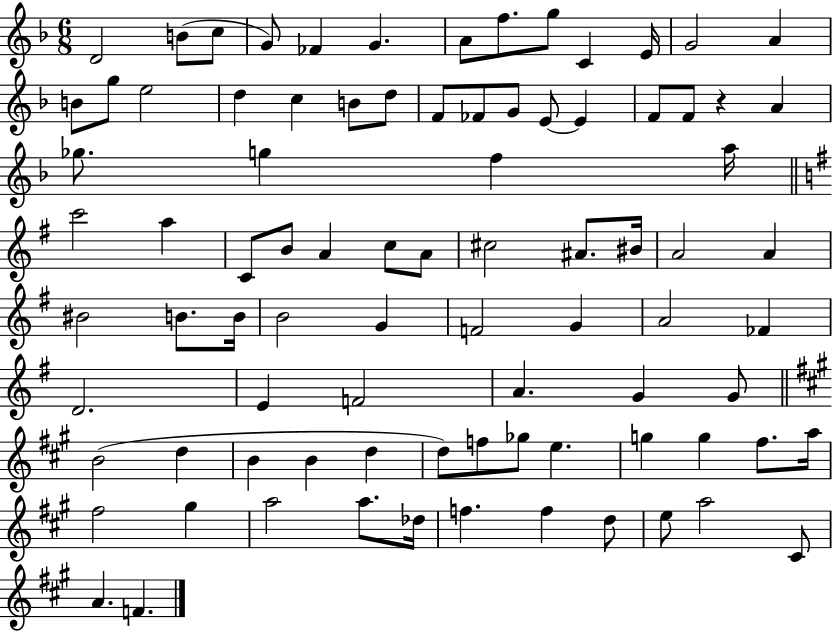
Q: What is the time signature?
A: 6/8